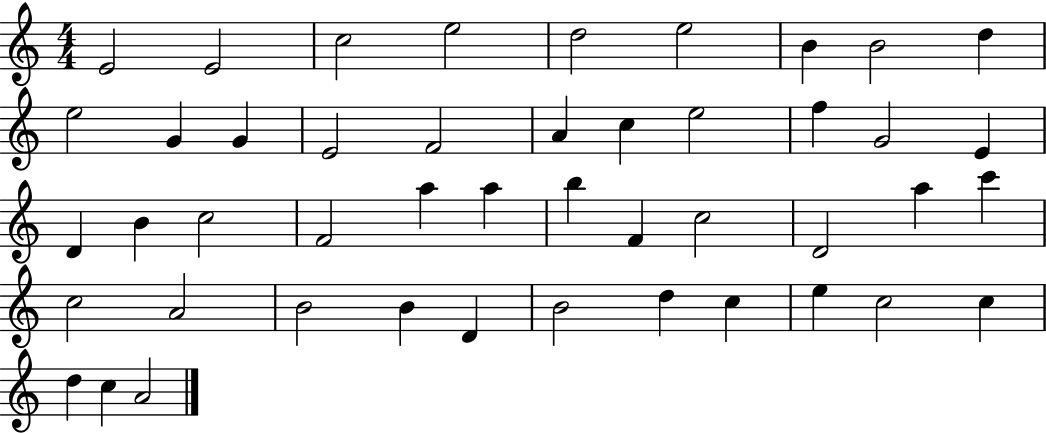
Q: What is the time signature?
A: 4/4